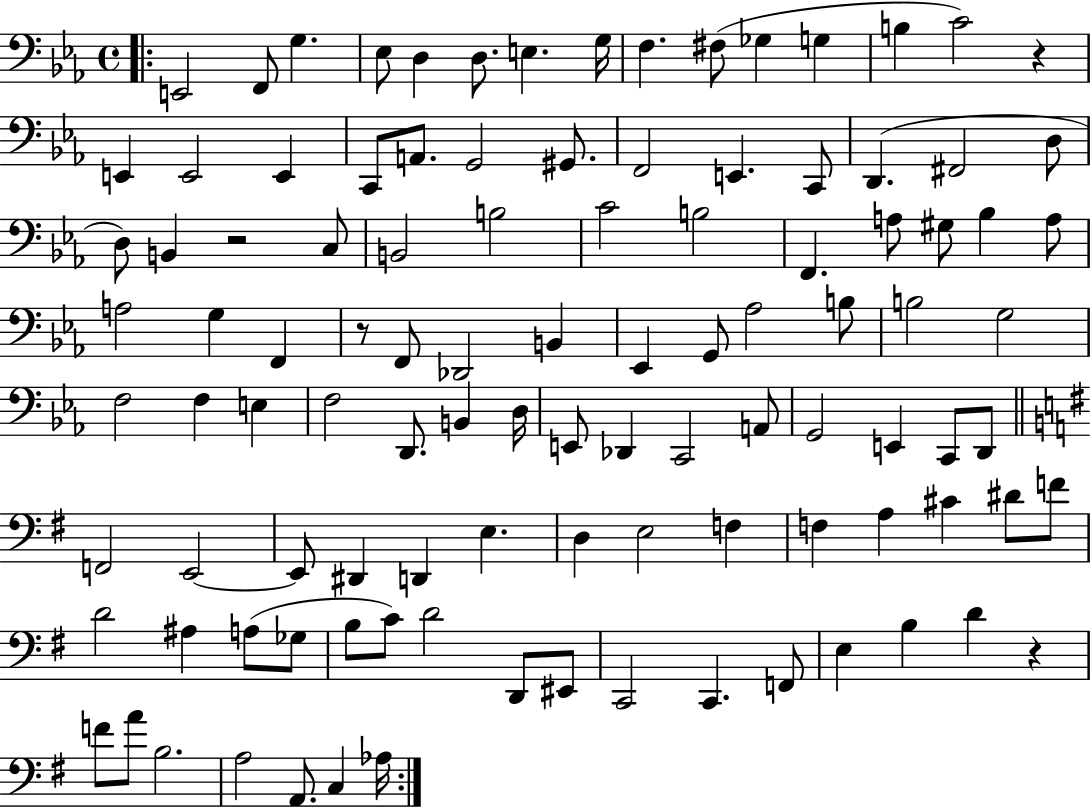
{
  \clef bass
  \time 4/4
  \defaultTimeSignature
  \key ees \major
  \repeat volta 2 { \bar ".|:" e,2 f,8 g4. | ees8 d4 d8. e4. g16 | f4. fis8( ges4 g4 | b4 c'2) r4 | \break e,4 e,2 e,4 | c,8 a,8. g,2 gis,8. | f,2 e,4. c,8 | d,4.( fis,2 d8 | \break d8) b,4 r2 c8 | b,2 b2 | c'2 b2 | f,4. a8 gis8 bes4 a8 | \break a2 g4 f,4 | r8 f,8 des,2 b,4 | ees,4 g,8 aes2 b8 | b2 g2 | \break f2 f4 e4 | f2 d,8. b,4 d16 | e,8 des,4 c,2 a,8 | g,2 e,4 c,8 d,8 | \break \bar "||" \break \key g \major f,2 e,2~ | e,8 dis,4 d,4 e4. | d4 e2 f4 | f4 a4 cis'4 dis'8 f'8 | \break d'2 ais4 a8( ges8 | b8 c'8) d'2 d,8 eis,8 | c,2 c,4. f,8 | e4 b4 d'4 r4 | \break f'8 a'8 b2. | a2 a,8. c4 aes16 | }
}